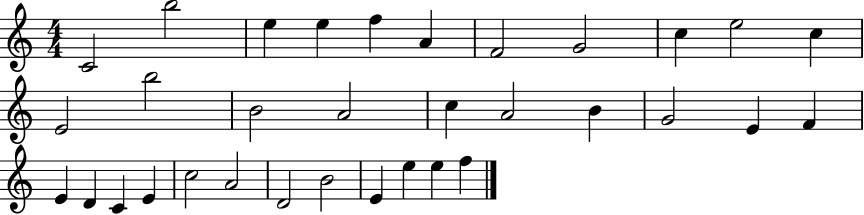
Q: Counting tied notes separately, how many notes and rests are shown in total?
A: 33